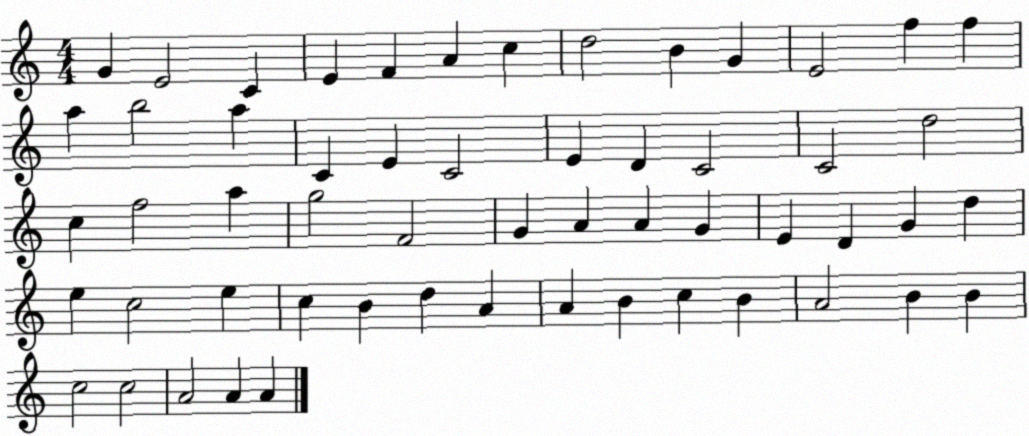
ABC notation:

X:1
T:
M:4/4
L:1/8
K:C
G2 E4 C2 | E2 F2 A2 c2 | d4 B2 G2 | E4 f2 f2 |
a2 b4 a2 | C2 E2 C4 | E2 D2 C4 | C4 d4 |
c2 f4 a2 | g4 F4 | G2 A2 A2 G2 | E2 D2 G2 d2 |
e2 c4 e2 | c2 B2 d2 A2 | A2 B2 c2 B2 | A4 B2 B2 |
c4 c4 | A4 A2 A2 |]